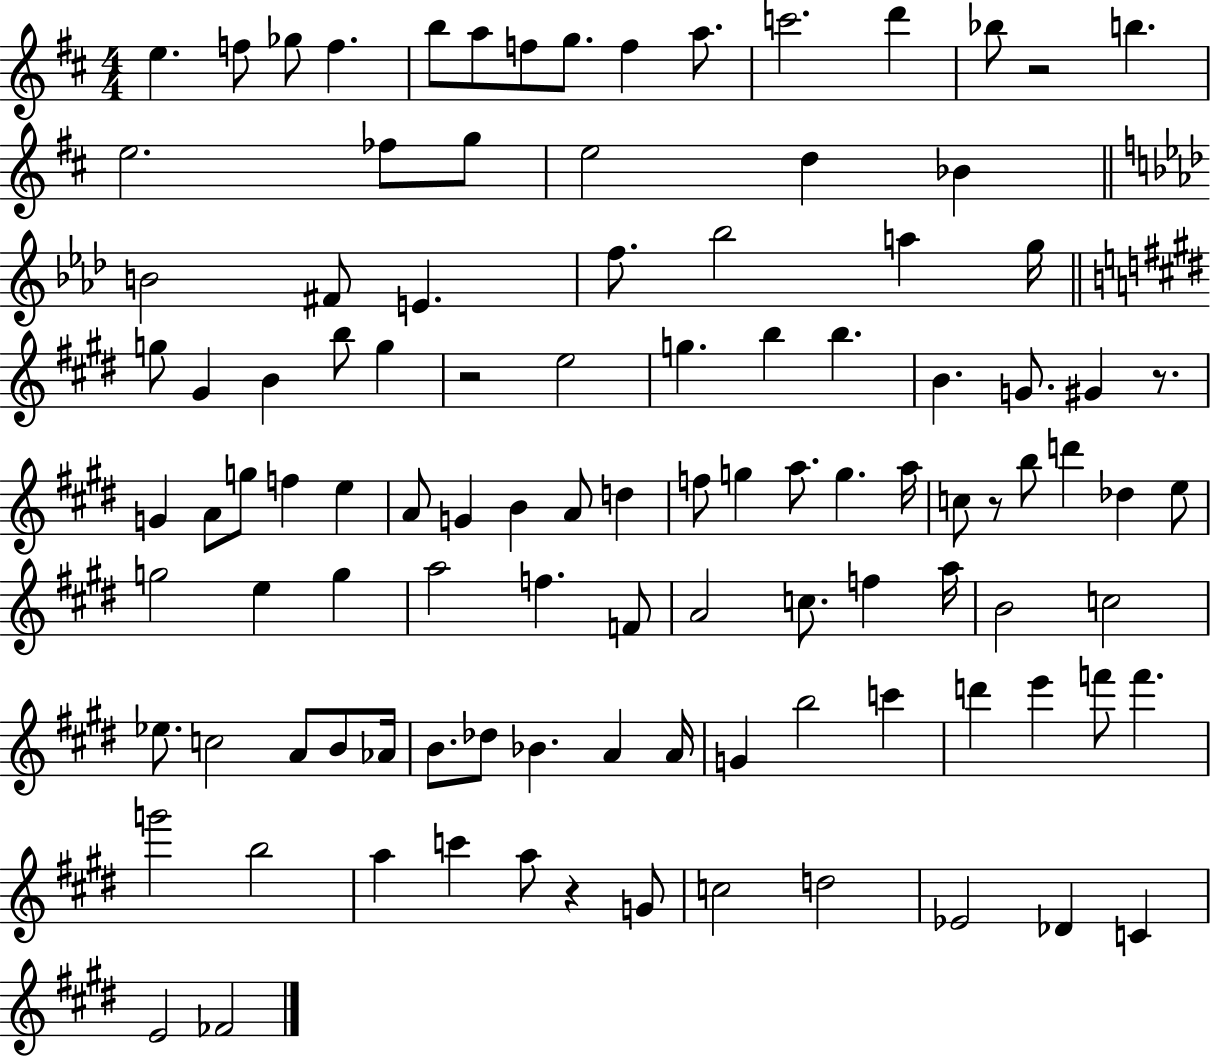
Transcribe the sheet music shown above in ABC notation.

X:1
T:
M:4/4
L:1/8
K:D
e3 =f _g =f3 | b a =f g3/2 =f2 a3/2 | =c'6 d'2 | _b z4 =b3 |
e6 _f g | e4 d2 _B2 ||
K:Fm
=B4 ^F =E3 | f3/2 b4 =a2 g/2 ||
K:E
=g ^G2 B2 b =g2 | z4 e4 | =g3 b2 b3 | B3 =G3/2 ^G2 z3/2 |
=G2 A =g =f2 e2 | A =G2 B2 A =d2 | =f =g2 a3/2 =g3 a/2 | =c z b =d'2 _d2 e |
=g4 e2 =g2 | a4 =f3 =F | A4 =c3/2 =f2 a/2 | B4 =c4 |
_e3/2 =c4 A B _A/2 | B3/2 _d _B3 A2 A/2 | =G2 b4 =c'2 | =d'2 e'2 =f' =f'3 |
=g'4 b4 | a2 =c'2 a z2 =G | =c4 =d4 | _E4 _D2 =C2 |
E4 _F4 |]